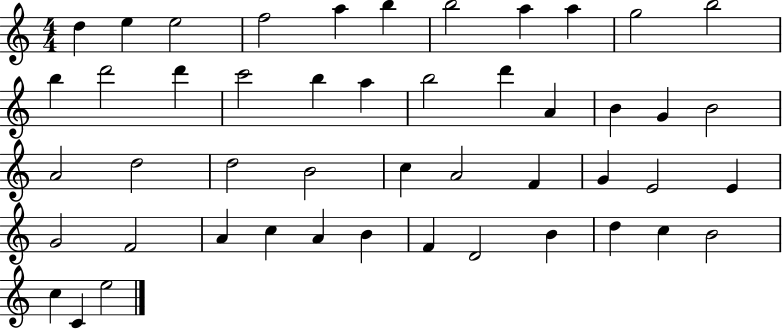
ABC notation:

X:1
T:
M:4/4
L:1/8
K:C
d2 e2 e4 | f4 a2 b2 | b4 a2 a2 | g4 b4 |
b2 d'4 d'2 | c'4 b2 a2 | b4 d'2 A2 | B2 G2 B4 |
A4 d4 | d4 B4 | c2 A4 F2 | G2 E4 E2 |
G4 F4 | A2 c2 A2 B2 | F2 D4 B2 | d2 c2 B4 |
c2 C2 e4 |]